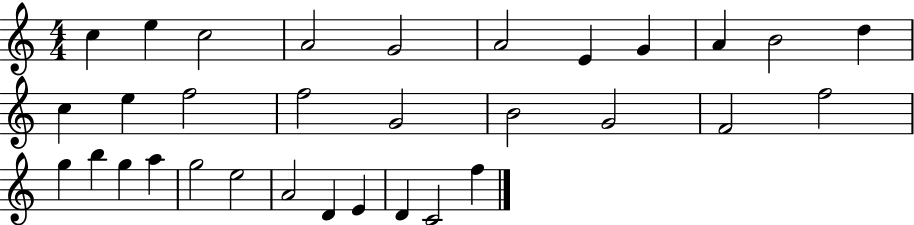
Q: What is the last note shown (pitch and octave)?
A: F5